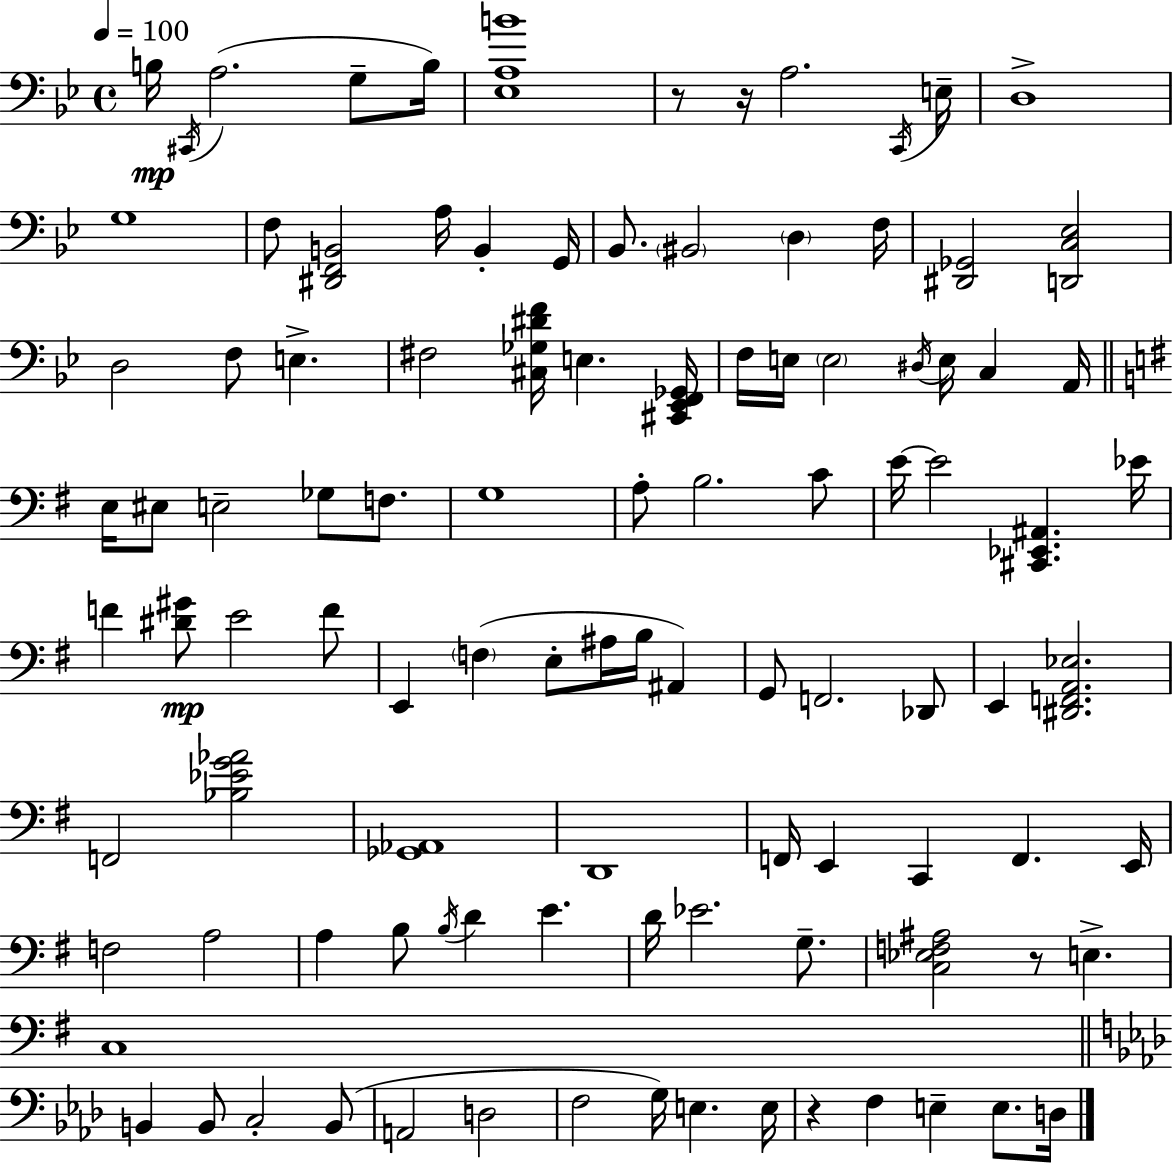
B3/s {C#2/s} A3/h. G3/e B3/s [Eb3,A3,B4]/w R/e R/s A3/h. {C2/s} E3/s D3/w G3/w F3/e [D#2,F2,B2]/h A3/s B2/q G2/s Bb2/e. B#2/h D3/q F3/s [D#2,Gb2]/h [D2,C3,Eb3]/h D3/h F3/e E3/q. F#3/h [C#3,Gb3,D#4,F4]/s E3/q. [C#2,Eb2,F2,Gb2]/s F3/s E3/s E3/h {D#3/s} E3/s C3/q A2/s E3/s E#3/e E3/h Gb3/e F3/e. G3/w A3/e B3/h. C4/e E4/s E4/h [C#2,Eb2,A#2]/q. Eb4/s F4/q [D#4,G#4]/e E4/h F4/e E2/q F3/q E3/e A#3/s B3/s A#2/q G2/e F2/h. Db2/e E2/q [D#2,F2,A2,Eb3]/h. F2/h [Bb3,Eb4,G4,Ab4]/h [Gb2,Ab2]/w D2/w F2/s E2/q C2/q F2/q. E2/s F3/h A3/h A3/q B3/e {B3/s} D4/q E4/q. D4/s Eb4/h. G3/e. [C3,Eb3,F3,A#3]/h R/e E3/q. C3/w B2/q B2/e C3/h B2/e A2/h D3/h F3/h G3/s E3/q. E3/s R/q F3/q E3/q E3/e. D3/s